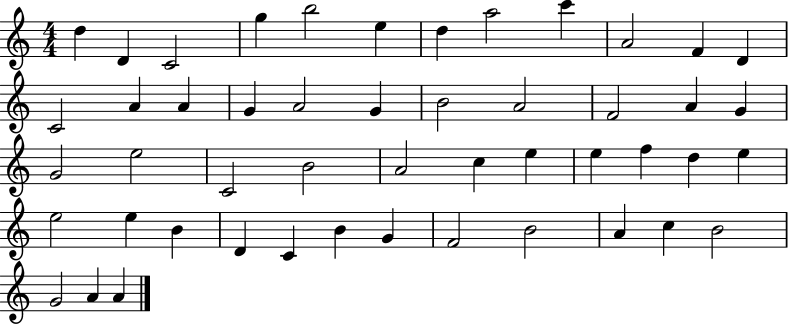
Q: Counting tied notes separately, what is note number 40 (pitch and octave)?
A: B4